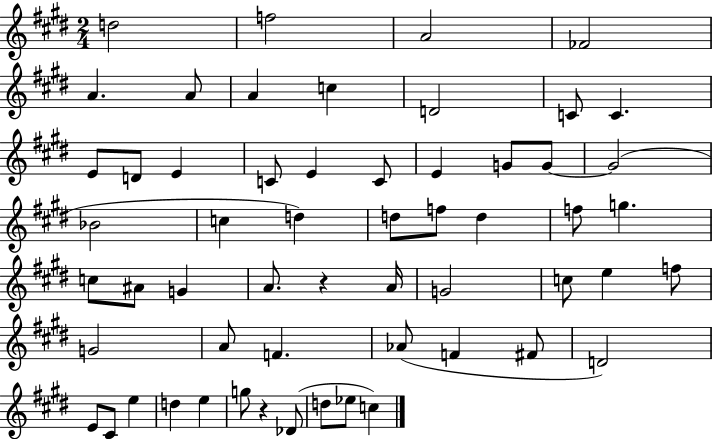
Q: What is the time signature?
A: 2/4